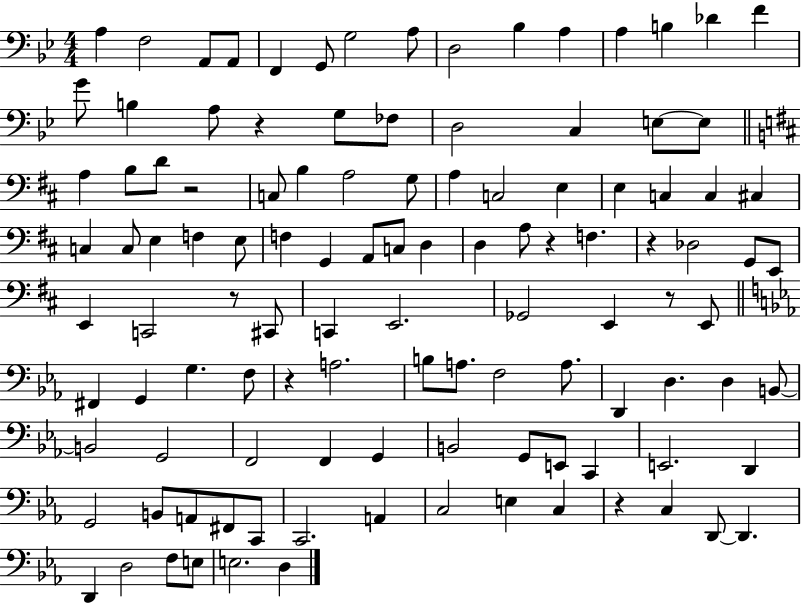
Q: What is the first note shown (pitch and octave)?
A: A3